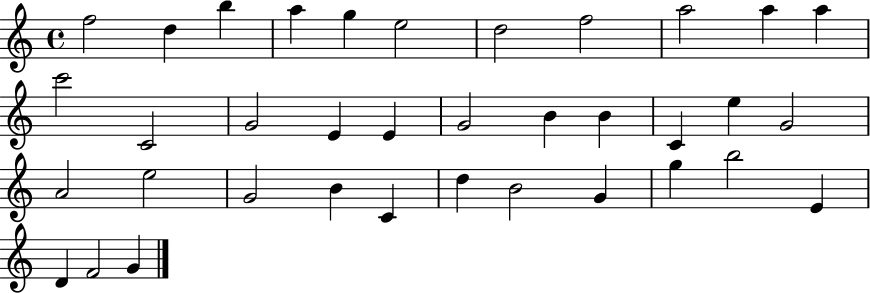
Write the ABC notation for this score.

X:1
T:
M:C
L:1/8
K:C
f4 d2 b2 | a2 g2 e4 | d4 f4 | a4 a2 a2 |
c'4 C4 | G4 E2 E2 | G4 B2 B2 | C2 e2 G4 |
A4 e4 | G4 B2 C2 | d2 B4 G2 | g2 b4 E2 |
D2 F4 G2 |]